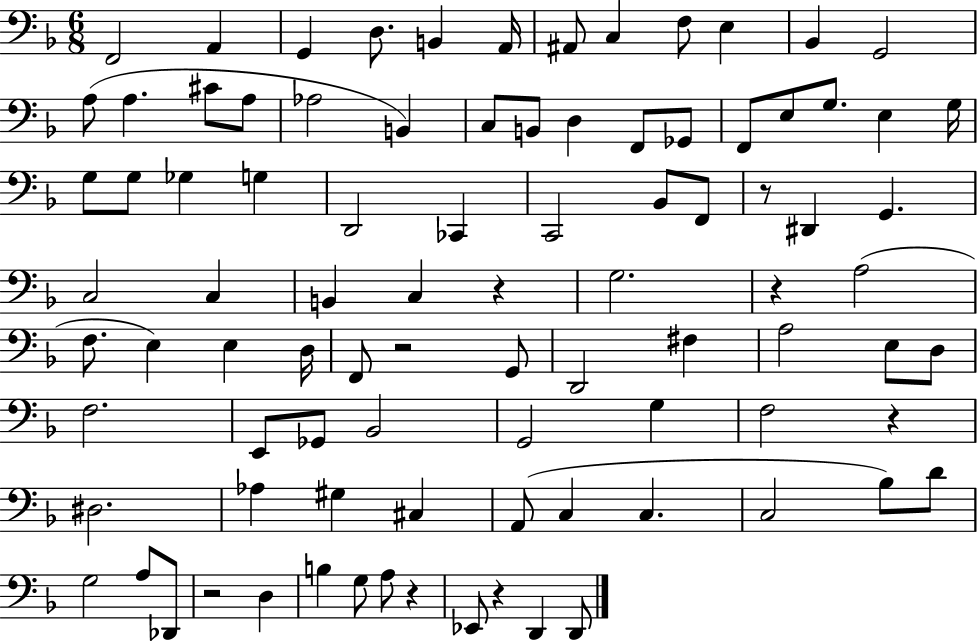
F2/h A2/q G2/q D3/e. B2/q A2/s A#2/e C3/q F3/e E3/q Bb2/q G2/h A3/e A3/q. C#4/e A3/e Ab3/h B2/q C3/e B2/e D3/q F2/e Gb2/e F2/e E3/e G3/e. E3/q G3/s G3/e G3/e Gb3/q G3/q D2/h Cb2/q C2/h Bb2/e F2/e R/e D#2/q G2/q. C3/h C3/q B2/q C3/q R/q G3/h. R/q A3/h F3/e. E3/q E3/q D3/s F2/e R/h G2/e D2/h F#3/q A3/h E3/e D3/e F3/h. E2/e Gb2/e Bb2/h G2/h G3/q F3/h R/q D#3/h. Ab3/q G#3/q C#3/q A2/e C3/q C3/q. C3/h Bb3/e D4/e G3/h A3/e Db2/e R/h D3/q B3/q G3/e A3/e R/q Eb2/e R/q D2/q D2/e